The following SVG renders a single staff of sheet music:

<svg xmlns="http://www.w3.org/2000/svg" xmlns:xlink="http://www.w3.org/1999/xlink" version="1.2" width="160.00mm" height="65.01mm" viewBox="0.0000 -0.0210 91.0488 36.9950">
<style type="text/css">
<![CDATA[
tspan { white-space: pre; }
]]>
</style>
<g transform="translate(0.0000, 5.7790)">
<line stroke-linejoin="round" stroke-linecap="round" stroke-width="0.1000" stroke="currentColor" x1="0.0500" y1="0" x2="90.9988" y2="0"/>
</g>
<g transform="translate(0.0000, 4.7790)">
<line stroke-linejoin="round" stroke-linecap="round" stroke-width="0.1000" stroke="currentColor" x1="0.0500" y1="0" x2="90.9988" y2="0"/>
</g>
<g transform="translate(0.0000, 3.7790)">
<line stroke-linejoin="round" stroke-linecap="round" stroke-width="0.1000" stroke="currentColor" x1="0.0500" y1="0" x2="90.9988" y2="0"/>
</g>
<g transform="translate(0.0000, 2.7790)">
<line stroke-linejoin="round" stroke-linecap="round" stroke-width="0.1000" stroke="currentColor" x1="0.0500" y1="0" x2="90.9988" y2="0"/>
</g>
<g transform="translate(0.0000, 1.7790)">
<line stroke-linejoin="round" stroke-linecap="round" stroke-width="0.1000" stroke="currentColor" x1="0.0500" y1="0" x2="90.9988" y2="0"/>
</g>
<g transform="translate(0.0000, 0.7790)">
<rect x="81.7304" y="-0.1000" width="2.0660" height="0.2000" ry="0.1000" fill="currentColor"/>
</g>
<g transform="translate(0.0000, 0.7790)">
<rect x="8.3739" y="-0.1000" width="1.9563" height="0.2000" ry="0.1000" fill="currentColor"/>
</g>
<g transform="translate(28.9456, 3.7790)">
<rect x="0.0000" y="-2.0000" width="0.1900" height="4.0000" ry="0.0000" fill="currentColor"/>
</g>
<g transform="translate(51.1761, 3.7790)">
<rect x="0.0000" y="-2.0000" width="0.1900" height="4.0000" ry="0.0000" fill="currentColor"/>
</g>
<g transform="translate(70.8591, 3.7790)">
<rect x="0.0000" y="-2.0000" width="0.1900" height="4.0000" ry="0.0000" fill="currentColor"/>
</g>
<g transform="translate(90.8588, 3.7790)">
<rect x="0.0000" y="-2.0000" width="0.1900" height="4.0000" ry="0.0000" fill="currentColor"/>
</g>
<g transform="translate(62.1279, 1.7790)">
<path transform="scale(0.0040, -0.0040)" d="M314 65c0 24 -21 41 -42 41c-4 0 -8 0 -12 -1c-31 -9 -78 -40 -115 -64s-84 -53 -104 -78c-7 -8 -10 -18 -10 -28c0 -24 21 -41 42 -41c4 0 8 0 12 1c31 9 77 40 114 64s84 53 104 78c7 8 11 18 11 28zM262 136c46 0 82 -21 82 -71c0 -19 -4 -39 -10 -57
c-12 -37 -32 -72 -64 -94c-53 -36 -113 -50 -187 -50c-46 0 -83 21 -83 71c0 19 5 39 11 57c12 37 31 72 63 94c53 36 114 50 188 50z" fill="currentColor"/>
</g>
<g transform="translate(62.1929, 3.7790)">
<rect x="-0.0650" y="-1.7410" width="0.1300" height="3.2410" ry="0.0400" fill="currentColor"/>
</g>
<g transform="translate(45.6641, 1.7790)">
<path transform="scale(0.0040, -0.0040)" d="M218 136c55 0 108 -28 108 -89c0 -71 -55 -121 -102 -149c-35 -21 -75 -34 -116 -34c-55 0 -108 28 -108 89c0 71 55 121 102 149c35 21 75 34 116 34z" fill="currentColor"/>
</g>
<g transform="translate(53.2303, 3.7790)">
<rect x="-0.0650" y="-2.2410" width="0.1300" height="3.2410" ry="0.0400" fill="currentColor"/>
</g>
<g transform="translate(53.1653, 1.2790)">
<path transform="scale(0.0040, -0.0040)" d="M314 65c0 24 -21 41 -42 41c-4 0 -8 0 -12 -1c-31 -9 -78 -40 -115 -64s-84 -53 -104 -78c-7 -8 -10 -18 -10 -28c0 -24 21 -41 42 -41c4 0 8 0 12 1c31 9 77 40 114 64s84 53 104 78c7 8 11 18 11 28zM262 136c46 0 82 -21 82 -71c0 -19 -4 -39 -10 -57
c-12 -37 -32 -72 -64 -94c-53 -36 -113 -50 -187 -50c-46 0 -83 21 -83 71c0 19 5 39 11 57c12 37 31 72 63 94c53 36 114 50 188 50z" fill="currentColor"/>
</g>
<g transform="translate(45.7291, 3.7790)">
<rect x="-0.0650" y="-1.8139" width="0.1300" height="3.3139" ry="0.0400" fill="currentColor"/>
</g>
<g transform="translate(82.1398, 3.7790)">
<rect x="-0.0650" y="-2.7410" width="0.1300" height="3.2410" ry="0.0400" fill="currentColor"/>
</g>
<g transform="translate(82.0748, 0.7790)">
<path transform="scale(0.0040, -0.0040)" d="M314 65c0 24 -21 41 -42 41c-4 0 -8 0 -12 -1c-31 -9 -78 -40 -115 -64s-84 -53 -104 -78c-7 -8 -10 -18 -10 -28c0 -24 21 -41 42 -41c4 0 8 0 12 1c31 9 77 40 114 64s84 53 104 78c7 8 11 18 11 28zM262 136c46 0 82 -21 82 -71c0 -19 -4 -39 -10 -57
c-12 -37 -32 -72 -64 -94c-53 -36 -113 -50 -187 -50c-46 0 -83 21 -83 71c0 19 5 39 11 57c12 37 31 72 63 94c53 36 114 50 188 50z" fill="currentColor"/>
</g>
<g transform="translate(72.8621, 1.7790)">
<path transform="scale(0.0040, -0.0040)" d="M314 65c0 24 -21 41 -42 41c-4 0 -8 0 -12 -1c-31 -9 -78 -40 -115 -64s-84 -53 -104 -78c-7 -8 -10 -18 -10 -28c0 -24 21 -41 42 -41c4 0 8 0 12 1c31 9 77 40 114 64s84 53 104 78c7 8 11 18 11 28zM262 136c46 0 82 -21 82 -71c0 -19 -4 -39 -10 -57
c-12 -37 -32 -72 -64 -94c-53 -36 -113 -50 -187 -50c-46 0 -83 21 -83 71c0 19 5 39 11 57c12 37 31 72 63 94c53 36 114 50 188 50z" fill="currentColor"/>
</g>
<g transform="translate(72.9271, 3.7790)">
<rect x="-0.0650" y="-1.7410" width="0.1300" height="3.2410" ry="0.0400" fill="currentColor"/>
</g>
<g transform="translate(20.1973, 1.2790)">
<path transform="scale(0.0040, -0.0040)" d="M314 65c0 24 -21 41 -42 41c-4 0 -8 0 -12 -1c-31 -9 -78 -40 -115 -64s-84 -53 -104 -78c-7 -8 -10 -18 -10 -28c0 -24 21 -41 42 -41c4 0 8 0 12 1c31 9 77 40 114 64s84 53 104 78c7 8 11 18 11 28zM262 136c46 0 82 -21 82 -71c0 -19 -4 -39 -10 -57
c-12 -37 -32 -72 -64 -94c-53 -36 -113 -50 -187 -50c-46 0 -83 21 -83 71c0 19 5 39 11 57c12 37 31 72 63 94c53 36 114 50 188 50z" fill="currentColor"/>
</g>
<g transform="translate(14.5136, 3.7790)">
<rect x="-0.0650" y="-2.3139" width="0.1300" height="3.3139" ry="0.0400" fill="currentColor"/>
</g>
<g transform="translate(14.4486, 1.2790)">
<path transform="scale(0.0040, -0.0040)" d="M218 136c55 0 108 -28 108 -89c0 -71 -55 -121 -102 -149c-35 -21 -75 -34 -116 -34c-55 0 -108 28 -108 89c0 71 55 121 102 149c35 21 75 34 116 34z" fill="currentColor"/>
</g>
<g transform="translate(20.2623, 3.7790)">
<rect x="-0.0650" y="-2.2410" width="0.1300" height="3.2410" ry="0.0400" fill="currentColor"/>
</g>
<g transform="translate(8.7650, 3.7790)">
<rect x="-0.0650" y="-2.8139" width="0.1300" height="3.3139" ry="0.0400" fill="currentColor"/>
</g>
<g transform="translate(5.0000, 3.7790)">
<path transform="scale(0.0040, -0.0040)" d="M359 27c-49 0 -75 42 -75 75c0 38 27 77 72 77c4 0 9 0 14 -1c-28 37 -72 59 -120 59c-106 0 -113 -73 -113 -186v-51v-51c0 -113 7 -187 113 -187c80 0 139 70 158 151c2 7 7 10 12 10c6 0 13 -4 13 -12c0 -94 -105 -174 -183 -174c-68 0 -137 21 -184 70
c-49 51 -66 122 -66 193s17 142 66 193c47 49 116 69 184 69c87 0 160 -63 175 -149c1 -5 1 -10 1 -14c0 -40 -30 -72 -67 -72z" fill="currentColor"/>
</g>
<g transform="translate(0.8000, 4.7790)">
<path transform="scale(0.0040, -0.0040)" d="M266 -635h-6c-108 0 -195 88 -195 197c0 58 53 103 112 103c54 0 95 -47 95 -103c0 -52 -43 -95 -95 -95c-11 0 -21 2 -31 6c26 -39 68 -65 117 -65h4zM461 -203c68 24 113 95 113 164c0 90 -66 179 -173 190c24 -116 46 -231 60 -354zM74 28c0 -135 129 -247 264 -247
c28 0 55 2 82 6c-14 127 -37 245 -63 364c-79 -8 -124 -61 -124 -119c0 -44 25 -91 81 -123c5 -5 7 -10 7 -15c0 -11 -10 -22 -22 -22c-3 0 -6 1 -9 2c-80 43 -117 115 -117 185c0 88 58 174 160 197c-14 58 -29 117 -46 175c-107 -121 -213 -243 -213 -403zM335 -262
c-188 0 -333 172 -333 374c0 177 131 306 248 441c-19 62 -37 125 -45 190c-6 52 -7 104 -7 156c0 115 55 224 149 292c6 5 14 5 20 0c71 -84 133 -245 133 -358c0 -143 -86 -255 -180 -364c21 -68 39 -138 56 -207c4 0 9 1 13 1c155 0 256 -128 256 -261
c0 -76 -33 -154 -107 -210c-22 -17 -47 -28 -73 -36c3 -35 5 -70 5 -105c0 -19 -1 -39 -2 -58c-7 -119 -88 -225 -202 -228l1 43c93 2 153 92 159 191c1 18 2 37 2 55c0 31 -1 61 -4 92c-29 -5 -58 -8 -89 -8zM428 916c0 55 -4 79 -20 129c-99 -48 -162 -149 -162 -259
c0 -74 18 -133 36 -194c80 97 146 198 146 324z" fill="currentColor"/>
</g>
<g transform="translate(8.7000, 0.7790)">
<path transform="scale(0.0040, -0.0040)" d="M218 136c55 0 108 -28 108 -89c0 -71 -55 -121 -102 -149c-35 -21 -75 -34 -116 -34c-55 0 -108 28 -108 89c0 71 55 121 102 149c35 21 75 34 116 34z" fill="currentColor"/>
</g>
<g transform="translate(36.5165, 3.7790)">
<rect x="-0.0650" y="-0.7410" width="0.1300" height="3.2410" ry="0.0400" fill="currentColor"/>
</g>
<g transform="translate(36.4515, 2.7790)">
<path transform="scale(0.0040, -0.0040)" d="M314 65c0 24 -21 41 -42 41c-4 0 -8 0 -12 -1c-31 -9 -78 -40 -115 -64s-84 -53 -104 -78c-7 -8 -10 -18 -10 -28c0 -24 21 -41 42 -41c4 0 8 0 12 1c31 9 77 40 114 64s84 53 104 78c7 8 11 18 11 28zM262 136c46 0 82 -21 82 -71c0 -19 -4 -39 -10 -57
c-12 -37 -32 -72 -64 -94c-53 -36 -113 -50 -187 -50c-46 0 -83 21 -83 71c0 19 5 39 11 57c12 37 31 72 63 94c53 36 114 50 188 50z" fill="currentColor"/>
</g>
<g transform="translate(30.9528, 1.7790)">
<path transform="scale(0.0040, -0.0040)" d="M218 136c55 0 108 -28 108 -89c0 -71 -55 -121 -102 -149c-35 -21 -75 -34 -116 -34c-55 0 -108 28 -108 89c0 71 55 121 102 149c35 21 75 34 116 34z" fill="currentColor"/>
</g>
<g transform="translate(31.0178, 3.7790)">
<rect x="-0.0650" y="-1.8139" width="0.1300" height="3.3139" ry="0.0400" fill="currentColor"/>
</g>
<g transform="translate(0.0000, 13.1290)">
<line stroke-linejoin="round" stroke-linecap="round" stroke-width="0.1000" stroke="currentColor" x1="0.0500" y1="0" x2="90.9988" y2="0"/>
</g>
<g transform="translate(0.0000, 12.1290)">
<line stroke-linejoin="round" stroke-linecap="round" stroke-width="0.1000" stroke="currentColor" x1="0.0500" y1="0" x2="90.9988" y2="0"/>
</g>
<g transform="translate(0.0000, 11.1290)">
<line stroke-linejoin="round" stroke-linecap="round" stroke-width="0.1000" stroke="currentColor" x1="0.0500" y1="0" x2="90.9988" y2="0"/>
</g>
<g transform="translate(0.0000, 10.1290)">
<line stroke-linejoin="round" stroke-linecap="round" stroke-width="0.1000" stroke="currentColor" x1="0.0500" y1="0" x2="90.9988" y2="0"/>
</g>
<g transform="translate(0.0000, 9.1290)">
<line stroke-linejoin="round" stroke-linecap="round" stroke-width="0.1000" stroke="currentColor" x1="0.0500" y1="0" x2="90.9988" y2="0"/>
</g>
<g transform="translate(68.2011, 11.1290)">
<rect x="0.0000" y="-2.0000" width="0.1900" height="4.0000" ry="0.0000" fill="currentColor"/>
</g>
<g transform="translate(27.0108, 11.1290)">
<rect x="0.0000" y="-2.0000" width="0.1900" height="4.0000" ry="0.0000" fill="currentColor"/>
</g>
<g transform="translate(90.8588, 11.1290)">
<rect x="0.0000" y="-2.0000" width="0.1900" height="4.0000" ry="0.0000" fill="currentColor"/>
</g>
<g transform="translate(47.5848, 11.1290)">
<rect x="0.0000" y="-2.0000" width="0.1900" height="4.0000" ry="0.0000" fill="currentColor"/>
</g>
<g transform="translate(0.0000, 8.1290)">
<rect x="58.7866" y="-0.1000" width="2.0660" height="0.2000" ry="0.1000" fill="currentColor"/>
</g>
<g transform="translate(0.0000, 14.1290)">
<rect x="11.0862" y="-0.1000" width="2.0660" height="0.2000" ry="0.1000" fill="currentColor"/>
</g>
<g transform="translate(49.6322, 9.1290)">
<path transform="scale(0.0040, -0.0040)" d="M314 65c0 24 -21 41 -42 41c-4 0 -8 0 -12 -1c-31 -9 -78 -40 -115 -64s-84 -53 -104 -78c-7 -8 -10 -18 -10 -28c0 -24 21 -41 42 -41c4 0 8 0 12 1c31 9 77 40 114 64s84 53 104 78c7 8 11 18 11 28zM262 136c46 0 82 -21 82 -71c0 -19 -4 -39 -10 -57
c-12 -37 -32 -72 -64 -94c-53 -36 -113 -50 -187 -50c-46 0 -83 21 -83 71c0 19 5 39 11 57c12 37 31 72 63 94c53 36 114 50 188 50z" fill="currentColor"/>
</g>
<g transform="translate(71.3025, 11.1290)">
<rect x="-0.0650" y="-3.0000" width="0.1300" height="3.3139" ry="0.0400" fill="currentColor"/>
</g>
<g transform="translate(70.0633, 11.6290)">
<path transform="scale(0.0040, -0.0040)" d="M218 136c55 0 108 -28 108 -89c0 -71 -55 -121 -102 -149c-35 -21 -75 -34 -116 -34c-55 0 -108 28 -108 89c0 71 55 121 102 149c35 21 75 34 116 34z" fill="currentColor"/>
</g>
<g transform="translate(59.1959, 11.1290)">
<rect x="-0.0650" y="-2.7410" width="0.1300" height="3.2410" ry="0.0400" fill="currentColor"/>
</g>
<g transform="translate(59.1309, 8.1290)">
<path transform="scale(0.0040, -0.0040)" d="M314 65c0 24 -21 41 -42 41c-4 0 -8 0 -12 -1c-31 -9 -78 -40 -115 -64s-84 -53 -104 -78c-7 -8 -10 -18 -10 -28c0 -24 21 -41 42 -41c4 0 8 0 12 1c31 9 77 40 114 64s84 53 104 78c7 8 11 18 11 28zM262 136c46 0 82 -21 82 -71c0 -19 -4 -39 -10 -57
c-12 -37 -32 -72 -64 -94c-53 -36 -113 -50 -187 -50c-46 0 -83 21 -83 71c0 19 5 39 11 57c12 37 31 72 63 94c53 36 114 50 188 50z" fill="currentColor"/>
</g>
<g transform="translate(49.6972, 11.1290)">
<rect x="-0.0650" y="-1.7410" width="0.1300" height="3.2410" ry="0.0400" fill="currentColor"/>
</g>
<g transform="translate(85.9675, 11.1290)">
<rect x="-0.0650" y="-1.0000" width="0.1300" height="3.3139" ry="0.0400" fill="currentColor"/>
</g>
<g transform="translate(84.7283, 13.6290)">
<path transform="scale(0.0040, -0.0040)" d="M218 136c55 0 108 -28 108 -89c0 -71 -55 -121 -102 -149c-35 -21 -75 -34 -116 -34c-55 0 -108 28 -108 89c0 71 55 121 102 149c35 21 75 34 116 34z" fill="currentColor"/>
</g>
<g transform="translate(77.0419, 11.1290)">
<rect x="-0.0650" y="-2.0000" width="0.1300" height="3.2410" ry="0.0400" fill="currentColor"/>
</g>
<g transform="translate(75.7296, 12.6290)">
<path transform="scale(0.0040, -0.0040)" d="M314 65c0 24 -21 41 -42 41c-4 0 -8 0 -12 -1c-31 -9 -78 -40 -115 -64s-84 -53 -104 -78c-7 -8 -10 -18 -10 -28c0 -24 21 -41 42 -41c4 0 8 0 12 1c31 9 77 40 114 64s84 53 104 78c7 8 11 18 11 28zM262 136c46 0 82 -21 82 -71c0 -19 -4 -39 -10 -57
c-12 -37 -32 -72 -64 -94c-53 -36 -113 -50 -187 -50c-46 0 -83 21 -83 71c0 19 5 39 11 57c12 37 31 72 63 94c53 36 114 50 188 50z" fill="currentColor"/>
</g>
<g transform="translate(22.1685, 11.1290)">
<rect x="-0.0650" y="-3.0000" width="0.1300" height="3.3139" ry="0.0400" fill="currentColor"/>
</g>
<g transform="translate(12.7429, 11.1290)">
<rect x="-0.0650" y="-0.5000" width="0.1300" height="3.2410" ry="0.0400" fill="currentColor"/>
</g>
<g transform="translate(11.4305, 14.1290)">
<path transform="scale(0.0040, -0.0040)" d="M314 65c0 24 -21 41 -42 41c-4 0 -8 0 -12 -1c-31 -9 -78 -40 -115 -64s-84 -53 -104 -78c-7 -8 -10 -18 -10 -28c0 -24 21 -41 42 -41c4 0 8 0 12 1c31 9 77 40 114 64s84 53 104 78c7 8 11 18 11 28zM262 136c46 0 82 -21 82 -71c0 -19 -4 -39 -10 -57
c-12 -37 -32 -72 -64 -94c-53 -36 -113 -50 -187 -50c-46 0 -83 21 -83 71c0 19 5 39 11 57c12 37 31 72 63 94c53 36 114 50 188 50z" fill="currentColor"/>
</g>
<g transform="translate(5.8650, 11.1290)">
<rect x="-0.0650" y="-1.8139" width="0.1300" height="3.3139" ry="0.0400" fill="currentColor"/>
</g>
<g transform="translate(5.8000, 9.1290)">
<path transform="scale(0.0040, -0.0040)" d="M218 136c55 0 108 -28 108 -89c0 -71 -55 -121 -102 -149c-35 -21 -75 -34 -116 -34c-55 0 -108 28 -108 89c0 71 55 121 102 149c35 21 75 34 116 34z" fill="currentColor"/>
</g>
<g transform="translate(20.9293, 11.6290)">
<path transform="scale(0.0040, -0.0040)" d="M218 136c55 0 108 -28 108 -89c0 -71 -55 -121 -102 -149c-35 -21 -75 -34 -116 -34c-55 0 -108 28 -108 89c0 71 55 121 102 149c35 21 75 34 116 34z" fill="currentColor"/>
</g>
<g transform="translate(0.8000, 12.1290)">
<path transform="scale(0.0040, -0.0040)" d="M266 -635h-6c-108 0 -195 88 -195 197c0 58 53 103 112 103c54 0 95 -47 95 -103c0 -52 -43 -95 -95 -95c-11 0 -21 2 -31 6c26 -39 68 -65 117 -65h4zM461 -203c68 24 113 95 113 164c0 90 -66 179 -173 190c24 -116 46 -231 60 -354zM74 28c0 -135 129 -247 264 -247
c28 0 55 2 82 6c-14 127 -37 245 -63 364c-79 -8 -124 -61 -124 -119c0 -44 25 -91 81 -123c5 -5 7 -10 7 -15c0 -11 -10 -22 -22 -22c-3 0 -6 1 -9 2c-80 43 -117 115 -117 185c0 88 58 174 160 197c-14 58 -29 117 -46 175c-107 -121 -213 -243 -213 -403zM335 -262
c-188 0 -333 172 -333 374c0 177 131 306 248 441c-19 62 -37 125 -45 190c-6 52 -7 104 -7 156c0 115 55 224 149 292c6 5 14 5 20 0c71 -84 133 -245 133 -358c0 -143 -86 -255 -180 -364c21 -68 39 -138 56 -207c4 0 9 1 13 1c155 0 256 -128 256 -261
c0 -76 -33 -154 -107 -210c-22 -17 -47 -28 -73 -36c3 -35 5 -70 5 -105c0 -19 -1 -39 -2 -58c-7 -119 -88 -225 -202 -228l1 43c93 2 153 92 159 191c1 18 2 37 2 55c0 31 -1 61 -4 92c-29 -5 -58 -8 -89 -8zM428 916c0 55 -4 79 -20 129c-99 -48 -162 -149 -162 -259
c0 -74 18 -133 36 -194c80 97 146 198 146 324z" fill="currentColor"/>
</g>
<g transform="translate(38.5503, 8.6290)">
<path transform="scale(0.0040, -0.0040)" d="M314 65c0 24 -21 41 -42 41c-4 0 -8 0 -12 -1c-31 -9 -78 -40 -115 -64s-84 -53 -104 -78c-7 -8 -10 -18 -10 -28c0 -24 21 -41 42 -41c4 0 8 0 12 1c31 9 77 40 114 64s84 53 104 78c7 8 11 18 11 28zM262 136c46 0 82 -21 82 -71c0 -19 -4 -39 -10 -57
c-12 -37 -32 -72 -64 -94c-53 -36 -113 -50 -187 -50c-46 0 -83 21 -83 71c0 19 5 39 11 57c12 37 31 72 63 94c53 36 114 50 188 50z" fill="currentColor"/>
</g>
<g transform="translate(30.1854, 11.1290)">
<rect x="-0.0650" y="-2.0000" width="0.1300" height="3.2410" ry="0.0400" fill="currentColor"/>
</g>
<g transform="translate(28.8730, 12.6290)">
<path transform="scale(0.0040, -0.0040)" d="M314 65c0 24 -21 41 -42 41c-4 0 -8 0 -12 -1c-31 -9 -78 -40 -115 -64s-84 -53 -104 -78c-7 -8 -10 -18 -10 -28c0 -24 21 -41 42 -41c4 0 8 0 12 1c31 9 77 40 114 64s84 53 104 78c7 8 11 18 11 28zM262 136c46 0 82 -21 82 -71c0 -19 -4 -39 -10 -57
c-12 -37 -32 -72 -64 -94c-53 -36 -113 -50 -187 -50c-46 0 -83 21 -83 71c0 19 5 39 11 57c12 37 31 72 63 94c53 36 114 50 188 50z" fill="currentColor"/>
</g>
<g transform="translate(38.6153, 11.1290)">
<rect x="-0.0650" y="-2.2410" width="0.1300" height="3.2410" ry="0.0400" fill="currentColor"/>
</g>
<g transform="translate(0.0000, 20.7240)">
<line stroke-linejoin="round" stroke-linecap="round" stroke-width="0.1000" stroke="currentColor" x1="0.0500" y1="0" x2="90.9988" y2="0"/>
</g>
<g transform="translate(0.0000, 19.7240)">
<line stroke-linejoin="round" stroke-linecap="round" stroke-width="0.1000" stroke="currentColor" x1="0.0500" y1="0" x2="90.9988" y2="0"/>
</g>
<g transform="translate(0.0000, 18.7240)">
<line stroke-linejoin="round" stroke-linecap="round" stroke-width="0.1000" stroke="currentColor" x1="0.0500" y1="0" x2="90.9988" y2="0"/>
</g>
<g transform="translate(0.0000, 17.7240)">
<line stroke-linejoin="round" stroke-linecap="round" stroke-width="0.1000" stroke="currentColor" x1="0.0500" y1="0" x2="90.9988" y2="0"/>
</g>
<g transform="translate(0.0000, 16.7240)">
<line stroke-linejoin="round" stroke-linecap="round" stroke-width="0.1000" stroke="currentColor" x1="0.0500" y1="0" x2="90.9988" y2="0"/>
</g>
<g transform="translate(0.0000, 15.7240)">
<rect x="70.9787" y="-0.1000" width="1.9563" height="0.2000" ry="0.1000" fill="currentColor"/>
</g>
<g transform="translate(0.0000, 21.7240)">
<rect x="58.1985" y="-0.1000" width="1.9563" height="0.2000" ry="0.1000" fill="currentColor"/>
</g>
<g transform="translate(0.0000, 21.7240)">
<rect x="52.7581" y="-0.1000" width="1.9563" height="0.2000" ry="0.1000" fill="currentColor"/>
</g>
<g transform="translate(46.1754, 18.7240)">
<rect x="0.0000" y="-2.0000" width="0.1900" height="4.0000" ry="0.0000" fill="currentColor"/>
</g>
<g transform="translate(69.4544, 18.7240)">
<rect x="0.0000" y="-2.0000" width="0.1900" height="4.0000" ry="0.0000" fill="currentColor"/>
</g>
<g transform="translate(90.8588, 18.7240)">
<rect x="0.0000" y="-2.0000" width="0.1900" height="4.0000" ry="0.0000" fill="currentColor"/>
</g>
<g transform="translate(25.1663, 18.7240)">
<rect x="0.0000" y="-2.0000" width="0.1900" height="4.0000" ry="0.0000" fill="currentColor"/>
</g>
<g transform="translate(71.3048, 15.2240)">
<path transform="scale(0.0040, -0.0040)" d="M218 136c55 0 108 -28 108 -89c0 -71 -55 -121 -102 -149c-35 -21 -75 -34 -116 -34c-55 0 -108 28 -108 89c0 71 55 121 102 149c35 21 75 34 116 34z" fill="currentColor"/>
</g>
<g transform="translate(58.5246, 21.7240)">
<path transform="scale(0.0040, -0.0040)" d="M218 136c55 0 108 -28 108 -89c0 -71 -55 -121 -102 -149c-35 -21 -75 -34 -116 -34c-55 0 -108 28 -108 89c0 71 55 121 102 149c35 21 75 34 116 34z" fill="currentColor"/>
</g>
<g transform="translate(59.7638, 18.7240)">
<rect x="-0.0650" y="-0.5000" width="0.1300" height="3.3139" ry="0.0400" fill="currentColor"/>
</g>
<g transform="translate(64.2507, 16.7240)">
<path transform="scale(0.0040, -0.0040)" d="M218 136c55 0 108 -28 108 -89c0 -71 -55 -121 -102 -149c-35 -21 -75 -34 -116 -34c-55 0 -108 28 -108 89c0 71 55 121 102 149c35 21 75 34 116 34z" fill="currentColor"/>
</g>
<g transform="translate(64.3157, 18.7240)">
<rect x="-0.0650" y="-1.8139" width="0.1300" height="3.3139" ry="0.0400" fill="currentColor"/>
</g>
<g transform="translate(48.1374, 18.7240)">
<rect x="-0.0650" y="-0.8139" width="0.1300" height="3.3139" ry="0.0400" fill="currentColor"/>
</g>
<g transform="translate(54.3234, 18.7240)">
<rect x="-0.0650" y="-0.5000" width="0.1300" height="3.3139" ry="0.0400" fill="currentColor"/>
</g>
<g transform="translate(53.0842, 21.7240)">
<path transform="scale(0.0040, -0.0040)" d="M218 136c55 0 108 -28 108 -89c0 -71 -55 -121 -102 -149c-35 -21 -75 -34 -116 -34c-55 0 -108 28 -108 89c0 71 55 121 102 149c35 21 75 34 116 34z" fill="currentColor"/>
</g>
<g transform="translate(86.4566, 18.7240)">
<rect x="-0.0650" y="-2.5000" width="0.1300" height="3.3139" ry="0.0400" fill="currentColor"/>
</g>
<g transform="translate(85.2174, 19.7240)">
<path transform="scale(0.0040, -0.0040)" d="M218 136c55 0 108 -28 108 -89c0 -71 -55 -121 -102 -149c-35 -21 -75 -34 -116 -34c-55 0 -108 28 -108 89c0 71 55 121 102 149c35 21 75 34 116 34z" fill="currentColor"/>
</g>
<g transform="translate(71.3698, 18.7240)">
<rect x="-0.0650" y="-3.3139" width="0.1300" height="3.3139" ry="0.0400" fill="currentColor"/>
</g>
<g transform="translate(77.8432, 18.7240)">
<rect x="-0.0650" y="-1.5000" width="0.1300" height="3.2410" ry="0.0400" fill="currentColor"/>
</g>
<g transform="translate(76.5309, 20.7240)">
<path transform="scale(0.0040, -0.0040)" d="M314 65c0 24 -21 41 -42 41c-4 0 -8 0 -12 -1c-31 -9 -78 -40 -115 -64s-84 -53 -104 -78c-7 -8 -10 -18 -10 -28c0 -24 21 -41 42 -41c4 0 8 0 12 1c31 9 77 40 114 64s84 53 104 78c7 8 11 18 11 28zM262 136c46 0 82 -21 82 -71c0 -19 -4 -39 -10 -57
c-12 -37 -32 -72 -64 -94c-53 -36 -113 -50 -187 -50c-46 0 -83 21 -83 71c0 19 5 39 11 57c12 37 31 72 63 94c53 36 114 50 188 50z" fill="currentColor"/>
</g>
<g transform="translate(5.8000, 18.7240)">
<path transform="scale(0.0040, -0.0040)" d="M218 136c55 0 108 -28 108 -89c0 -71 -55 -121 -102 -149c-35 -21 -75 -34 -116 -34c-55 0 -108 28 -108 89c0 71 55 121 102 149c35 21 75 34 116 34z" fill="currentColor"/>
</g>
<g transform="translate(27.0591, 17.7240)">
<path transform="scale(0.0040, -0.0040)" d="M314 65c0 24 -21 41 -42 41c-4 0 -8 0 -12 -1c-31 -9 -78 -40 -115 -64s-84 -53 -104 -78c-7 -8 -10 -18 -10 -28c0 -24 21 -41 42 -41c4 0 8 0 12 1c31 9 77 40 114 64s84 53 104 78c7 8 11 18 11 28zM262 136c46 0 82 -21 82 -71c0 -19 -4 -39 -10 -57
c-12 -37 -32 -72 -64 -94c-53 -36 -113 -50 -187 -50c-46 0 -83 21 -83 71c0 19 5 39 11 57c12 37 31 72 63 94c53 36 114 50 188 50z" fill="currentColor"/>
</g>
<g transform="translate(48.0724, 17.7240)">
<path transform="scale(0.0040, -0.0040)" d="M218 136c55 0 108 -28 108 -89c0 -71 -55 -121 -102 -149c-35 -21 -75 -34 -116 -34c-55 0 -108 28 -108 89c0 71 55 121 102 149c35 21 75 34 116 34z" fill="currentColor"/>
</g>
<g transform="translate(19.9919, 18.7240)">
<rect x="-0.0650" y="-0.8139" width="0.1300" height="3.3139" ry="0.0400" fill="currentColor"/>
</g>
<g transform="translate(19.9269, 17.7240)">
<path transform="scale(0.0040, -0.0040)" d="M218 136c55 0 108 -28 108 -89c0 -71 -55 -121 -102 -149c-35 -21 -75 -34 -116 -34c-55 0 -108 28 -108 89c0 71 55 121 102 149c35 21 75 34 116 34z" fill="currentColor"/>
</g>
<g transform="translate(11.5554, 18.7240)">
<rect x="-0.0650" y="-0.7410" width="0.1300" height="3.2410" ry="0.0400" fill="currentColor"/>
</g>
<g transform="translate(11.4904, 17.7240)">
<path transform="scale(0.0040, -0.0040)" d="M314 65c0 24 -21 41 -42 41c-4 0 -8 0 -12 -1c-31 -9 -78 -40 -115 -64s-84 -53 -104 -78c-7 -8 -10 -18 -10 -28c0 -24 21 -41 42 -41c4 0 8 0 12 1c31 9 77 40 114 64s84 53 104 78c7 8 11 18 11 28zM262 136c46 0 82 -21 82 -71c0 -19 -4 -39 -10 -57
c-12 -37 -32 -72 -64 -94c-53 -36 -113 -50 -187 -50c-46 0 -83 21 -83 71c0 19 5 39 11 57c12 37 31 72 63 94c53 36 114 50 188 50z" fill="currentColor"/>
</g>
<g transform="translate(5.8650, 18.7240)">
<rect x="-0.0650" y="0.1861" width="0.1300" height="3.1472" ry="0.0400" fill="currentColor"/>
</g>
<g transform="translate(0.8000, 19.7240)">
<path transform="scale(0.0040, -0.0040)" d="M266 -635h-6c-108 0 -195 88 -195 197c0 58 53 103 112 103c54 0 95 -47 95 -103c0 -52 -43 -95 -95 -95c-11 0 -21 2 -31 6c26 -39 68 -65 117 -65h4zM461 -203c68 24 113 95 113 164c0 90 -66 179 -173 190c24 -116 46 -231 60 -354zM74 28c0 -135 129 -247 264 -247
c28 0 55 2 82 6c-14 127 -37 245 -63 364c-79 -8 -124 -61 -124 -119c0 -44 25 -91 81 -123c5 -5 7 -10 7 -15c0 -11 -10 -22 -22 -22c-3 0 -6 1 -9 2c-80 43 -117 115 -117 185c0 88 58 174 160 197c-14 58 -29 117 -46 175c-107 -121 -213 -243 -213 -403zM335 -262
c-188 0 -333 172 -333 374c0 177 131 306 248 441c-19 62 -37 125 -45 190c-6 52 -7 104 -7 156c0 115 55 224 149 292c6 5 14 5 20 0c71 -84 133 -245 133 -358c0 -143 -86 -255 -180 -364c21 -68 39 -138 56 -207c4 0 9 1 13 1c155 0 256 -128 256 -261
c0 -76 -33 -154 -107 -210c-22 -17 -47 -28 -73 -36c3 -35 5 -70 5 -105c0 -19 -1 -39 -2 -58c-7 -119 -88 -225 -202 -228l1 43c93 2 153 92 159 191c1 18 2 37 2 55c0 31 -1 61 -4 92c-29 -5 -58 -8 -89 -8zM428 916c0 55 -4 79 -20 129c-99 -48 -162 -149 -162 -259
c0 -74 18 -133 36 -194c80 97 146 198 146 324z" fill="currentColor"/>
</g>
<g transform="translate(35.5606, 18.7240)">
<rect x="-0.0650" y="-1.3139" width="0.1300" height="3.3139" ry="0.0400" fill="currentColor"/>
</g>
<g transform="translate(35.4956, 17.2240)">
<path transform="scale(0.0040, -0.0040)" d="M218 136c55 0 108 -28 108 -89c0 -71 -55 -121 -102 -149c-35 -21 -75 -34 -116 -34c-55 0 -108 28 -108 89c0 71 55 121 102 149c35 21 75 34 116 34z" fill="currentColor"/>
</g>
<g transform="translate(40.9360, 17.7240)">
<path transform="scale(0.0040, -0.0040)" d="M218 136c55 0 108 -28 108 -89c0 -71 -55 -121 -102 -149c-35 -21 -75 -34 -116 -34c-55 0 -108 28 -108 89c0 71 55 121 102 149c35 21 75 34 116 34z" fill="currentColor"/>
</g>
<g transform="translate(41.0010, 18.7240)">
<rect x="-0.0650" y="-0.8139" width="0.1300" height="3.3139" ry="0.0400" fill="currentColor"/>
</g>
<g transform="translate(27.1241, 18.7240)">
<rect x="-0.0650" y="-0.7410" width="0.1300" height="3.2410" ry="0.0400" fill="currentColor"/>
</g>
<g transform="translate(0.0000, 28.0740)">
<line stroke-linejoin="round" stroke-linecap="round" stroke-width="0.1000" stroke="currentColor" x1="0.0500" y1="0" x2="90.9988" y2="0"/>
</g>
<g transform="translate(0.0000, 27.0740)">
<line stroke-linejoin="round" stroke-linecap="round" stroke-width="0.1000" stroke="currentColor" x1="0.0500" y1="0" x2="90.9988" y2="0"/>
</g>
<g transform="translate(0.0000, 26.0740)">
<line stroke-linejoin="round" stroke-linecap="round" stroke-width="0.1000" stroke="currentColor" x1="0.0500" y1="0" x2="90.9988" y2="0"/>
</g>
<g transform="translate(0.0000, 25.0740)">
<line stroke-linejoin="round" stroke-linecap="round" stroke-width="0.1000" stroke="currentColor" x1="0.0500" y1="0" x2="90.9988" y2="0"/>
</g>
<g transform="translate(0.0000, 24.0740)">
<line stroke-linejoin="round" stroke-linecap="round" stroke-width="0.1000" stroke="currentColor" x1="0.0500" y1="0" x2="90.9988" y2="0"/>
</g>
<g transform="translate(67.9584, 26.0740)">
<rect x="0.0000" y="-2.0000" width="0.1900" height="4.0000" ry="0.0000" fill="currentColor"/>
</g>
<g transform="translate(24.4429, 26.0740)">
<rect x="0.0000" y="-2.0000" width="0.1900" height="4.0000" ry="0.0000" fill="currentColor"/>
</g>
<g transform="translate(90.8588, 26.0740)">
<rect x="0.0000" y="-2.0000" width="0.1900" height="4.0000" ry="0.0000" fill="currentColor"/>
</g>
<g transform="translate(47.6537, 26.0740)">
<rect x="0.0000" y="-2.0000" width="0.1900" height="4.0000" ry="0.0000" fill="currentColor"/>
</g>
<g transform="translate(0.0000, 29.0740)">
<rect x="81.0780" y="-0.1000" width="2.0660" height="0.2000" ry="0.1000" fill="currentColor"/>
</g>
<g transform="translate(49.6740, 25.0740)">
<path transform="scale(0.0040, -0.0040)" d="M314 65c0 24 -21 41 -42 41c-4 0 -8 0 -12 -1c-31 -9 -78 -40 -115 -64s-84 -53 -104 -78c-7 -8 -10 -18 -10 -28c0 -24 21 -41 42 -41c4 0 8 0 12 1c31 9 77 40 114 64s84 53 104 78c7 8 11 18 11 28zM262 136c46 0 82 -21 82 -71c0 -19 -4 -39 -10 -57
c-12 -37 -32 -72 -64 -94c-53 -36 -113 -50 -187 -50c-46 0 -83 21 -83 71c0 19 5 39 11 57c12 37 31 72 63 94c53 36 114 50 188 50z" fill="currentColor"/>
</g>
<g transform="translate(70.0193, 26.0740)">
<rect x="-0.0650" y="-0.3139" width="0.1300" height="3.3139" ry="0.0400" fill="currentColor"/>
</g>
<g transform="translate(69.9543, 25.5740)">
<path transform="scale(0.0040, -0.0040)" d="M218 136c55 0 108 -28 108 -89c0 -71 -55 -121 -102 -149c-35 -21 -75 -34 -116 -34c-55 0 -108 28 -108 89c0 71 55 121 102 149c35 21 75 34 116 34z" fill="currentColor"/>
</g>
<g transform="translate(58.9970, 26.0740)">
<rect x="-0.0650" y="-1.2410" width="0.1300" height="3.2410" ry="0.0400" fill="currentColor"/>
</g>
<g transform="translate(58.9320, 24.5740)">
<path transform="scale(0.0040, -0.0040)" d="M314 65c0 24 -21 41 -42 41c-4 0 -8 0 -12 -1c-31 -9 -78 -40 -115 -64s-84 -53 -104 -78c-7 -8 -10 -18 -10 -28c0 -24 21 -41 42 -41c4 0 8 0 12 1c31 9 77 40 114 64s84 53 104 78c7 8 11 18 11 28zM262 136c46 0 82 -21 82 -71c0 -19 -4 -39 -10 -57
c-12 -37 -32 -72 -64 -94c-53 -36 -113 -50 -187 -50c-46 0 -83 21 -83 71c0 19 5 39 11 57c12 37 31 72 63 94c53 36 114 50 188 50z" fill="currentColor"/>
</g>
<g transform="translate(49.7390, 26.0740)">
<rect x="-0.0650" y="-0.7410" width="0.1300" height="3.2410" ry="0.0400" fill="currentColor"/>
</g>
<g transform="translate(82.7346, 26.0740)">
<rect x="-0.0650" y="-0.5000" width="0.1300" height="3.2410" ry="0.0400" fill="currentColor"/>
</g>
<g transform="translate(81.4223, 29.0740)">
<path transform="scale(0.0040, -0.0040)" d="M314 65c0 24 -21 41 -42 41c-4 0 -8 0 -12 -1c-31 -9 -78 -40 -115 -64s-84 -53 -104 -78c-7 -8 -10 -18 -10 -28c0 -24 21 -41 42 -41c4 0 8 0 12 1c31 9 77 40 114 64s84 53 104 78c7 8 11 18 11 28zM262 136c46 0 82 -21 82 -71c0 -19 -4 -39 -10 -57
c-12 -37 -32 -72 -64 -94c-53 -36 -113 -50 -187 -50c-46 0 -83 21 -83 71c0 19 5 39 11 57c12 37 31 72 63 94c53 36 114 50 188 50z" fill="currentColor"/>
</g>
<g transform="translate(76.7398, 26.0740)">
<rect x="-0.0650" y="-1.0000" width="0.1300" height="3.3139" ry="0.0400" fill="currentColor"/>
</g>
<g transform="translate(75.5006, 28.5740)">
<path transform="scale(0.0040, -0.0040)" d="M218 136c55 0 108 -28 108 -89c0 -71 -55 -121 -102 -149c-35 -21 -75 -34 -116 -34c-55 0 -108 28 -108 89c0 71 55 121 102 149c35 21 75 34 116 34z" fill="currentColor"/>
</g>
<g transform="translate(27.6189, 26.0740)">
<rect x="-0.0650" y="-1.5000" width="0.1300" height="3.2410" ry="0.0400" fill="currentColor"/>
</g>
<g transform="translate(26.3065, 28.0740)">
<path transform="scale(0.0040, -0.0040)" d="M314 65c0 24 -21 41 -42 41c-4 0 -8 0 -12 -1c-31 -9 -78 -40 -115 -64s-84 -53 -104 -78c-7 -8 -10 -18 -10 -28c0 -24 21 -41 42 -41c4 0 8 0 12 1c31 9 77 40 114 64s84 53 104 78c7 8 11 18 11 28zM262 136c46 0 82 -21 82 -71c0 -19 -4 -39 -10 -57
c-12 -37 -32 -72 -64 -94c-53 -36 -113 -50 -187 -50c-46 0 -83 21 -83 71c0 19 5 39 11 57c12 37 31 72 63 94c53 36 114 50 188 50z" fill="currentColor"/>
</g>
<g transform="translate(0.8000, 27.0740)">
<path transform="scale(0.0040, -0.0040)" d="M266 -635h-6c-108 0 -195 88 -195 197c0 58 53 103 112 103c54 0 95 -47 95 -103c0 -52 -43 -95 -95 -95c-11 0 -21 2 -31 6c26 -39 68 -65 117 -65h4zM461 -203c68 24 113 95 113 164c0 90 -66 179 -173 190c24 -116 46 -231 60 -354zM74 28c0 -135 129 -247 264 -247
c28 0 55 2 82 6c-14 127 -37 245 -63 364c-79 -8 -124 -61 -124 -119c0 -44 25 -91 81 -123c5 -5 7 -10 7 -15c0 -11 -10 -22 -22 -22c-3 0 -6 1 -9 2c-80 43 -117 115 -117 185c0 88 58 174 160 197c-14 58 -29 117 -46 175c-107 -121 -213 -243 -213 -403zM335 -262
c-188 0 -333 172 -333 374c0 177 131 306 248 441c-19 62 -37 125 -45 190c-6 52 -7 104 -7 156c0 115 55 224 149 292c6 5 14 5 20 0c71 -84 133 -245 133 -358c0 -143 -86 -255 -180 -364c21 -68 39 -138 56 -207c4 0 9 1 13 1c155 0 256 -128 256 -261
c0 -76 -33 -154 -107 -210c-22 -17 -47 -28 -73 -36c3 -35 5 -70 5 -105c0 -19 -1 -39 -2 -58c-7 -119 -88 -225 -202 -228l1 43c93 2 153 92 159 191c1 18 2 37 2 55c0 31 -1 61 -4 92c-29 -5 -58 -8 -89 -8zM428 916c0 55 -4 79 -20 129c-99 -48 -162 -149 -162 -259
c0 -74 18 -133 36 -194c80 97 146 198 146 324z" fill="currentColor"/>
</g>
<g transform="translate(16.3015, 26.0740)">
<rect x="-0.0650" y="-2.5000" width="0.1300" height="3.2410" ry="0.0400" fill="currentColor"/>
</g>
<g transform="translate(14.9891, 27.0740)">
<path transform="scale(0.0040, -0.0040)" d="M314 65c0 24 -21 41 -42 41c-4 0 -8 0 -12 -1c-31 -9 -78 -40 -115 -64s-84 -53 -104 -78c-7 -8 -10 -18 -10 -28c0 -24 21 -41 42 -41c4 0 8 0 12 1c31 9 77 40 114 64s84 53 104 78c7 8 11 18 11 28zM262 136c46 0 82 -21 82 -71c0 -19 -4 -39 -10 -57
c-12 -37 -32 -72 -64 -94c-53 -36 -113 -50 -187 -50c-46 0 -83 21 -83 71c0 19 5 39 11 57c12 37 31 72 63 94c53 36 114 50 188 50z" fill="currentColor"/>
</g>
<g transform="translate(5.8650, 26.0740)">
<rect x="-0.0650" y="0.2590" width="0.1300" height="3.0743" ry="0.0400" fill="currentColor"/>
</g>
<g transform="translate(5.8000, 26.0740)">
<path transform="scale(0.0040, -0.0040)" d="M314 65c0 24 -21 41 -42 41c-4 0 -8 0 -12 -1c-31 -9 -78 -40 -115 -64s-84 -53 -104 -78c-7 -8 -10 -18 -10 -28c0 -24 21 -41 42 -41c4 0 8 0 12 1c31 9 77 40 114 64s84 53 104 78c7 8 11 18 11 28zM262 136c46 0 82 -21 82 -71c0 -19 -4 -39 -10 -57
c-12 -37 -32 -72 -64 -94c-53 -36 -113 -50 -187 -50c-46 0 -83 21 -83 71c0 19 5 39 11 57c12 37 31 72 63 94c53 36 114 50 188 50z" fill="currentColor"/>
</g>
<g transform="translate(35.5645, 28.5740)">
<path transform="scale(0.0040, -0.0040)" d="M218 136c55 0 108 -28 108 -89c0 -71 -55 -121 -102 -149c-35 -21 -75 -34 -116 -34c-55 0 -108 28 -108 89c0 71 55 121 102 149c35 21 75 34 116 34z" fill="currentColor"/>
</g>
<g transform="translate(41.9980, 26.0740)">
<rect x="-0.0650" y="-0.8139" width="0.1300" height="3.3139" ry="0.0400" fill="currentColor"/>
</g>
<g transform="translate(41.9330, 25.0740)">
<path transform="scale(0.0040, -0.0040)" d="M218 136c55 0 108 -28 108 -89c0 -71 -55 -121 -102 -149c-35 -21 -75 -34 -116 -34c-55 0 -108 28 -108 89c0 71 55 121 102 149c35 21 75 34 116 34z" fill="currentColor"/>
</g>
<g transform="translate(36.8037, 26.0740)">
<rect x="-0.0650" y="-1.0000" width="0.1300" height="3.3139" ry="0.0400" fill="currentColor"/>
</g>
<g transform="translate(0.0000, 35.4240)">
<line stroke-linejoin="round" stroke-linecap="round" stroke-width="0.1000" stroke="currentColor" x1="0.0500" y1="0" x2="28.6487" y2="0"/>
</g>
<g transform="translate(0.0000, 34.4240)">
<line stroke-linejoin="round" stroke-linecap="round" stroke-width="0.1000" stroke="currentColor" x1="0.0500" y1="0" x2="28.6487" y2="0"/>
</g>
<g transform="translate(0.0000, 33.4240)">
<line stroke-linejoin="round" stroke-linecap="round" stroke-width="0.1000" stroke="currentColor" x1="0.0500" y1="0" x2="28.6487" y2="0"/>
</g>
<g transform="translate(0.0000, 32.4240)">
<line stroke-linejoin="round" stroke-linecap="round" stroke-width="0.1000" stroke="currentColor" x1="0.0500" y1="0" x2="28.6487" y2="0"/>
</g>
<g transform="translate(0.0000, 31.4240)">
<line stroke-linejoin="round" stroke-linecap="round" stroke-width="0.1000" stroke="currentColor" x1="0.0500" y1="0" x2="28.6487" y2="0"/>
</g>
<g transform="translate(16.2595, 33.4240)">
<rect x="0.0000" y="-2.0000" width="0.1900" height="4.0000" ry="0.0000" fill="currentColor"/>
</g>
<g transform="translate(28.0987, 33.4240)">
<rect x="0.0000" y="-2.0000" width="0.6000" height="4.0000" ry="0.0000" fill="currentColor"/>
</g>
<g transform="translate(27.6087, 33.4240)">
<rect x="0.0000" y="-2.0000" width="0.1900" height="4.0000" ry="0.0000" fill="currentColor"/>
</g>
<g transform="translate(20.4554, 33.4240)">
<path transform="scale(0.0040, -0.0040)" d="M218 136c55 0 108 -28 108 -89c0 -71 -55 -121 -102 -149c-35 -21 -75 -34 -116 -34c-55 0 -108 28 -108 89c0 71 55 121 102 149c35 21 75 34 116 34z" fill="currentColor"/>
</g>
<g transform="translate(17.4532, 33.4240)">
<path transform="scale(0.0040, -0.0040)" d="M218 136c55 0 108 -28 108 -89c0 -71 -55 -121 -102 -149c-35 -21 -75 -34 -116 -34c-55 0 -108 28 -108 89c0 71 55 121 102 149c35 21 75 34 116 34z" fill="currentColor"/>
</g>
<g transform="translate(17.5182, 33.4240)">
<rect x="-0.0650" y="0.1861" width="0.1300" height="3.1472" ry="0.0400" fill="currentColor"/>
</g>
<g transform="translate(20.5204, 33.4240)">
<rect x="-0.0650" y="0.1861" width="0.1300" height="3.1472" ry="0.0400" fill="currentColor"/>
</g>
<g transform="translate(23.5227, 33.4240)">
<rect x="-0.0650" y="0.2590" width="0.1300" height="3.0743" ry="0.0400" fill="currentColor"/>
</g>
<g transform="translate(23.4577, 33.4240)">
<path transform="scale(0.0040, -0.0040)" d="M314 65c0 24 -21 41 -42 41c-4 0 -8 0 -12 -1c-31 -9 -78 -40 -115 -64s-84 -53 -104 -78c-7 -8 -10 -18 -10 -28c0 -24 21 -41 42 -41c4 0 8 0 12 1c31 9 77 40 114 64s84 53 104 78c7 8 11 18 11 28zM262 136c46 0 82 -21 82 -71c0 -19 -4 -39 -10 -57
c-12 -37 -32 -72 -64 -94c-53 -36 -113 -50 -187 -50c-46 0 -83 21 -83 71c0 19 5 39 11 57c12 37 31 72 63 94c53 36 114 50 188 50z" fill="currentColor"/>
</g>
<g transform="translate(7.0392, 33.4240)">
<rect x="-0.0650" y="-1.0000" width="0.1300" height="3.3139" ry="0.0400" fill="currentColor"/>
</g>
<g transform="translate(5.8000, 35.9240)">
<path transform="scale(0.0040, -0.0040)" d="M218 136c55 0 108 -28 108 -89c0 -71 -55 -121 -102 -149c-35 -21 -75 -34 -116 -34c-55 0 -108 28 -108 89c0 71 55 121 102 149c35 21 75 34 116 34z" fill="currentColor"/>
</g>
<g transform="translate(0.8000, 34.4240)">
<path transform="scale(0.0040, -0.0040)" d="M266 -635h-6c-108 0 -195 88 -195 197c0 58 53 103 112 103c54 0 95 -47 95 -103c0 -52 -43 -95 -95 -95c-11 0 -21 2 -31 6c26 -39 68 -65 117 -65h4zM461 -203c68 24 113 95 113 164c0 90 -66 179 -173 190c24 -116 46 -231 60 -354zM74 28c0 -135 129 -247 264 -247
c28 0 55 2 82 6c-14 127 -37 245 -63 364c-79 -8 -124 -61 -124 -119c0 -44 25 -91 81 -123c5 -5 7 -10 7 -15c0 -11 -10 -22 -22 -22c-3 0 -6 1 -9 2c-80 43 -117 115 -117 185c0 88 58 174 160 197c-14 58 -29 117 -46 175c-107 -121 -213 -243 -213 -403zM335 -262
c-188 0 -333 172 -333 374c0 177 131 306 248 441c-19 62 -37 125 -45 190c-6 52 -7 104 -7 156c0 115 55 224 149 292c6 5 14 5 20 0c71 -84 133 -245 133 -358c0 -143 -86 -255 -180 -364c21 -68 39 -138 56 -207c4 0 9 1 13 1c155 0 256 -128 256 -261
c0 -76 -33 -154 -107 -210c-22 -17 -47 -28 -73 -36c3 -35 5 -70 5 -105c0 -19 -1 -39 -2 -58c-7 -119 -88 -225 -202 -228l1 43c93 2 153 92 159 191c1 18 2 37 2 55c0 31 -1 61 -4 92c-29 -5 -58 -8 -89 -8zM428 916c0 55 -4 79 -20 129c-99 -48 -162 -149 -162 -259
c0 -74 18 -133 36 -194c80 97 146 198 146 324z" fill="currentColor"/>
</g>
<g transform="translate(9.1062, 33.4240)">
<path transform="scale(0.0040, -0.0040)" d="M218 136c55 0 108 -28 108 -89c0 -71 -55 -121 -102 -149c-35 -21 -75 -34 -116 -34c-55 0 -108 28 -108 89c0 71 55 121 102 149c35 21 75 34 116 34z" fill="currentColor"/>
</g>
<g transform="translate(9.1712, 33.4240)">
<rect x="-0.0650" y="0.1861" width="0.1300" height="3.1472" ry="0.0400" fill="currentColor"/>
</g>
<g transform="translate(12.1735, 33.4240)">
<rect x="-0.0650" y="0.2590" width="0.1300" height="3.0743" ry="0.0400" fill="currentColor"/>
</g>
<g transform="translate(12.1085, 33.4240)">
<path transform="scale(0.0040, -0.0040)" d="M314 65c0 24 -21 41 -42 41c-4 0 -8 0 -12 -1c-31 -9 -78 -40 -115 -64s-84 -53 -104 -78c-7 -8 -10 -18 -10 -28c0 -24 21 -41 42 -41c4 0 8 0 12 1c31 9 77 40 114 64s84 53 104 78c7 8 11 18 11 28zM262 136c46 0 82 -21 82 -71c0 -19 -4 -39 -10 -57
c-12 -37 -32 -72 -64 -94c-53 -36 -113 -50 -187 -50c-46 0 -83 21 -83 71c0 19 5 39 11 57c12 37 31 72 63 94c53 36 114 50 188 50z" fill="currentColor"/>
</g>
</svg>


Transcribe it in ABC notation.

X:1
T:
M:C
L:1/8
K:C
a2 g2 g4 | f2 d4 f2 | g4 f4 | f4 a4 |
f2 C4 A2 | F4 g4 | f4 a4 | A2 F4 D2 |
B2 d4 d2 | d4 e2 d2 | d2 C2 C2 f2 | b2 E4 G2 |
B4 G4 | E4 D2 d2 | d4 e4 | c2 D2 C4 |
D2 B2 B4 | B2 B2 B4 |]